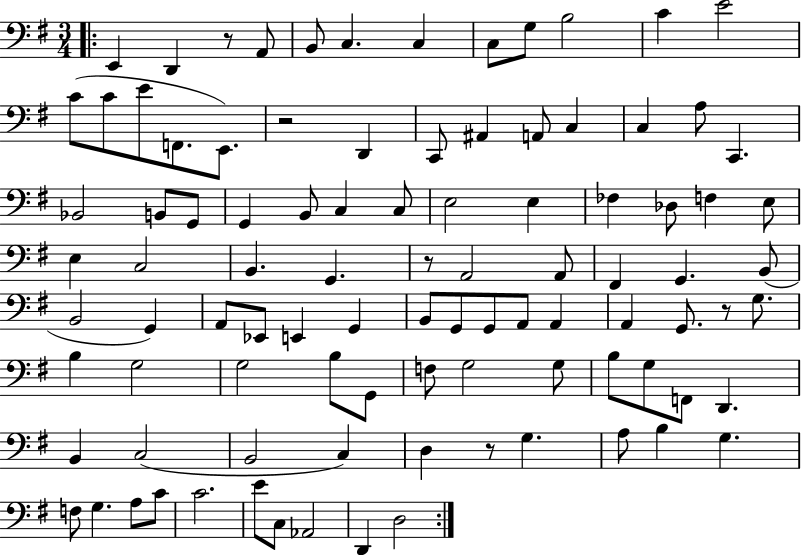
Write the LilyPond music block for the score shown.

{
  \clef bass
  \numericTimeSignature
  \time 3/4
  \key g \major
  \repeat volta 2 { \bar ".|:" e,4 d,4 r8 a,8 | b,8 c4. c4 | c8 g8 b2 | c'4 e'2 | \break c'8( c'8 e'8 f,8. e,8.) | r2 d,4 | c,8 ais,4 a,8 c4 | c4 a8 c,4. | \break bes,2 b,8 g,8 | g,4 b,8 c4 c8 | e2 e4 | fes4 des8 f4 e8 | \break e4 c2 | b,4. g,4. | r8 a,2 a,8 | fis,4 g,4. b,8( | \break b,2 g,4) | a,8 ees,8 e,4 g,4 | b,8 g,8 g,8 a,8 a,4 | a,4 g,8. r8 g8. | \break b4 g2 | g2 b8 g,8 | f8 g2 g8 | b8 g8 f,8 d,4. | \break b,4 c2( | b,2 c4) | d4 r8 g4. | a8 b4 g4. | \break f8 g4. a8 c'8 | c'2. | e'8 c8 aes,2 | d,4 d2 | \break }
}